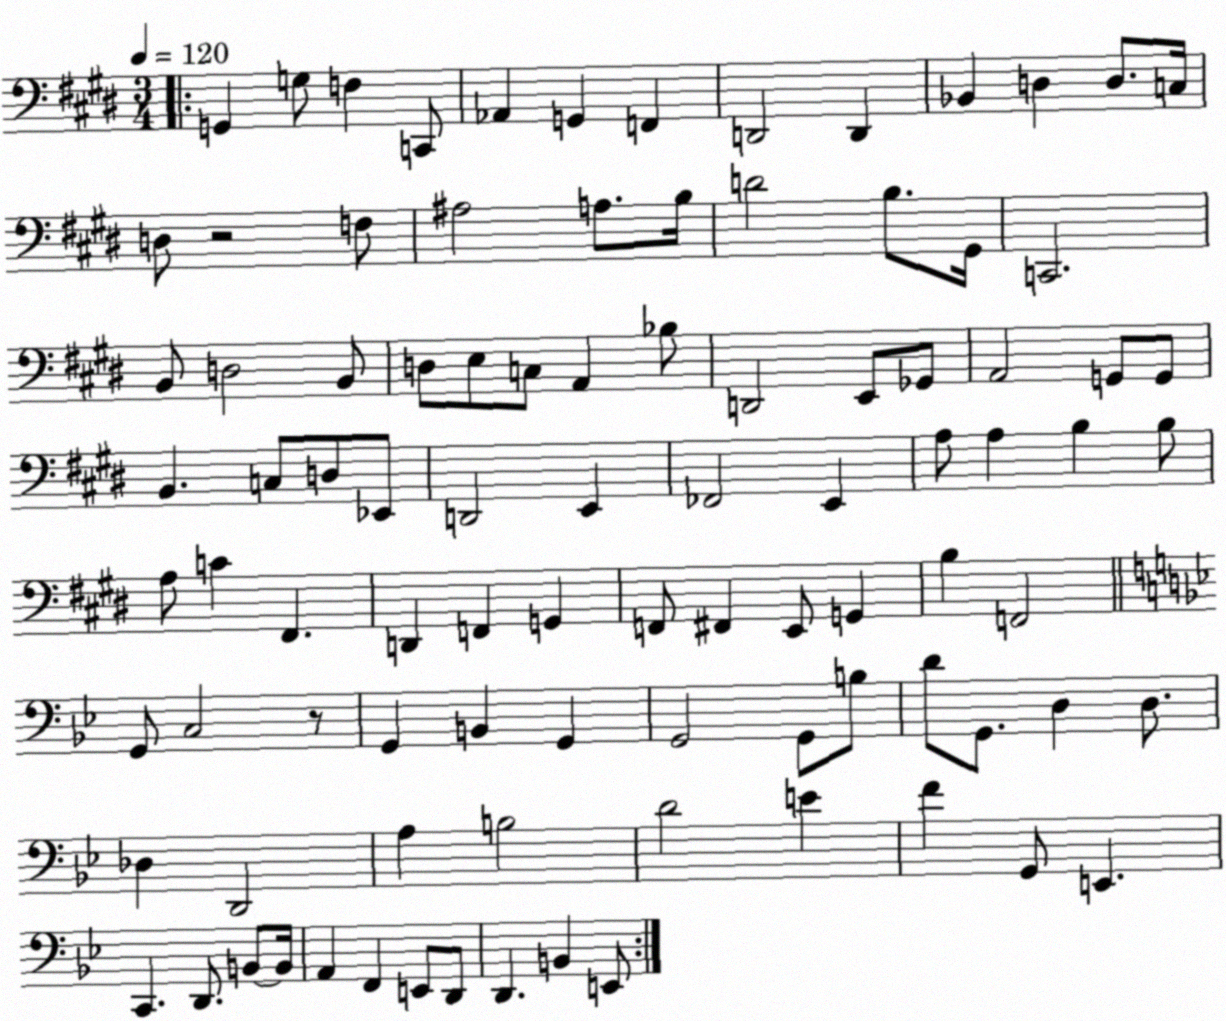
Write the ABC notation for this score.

X:1
T:
M:3/4
L:1/8
Q:1/4=120
K:E clef=bass
|: =G,,2 =G, =F,2 =C,, | _A,,2 =G,,2 =F,,2 | =D,,4 =D,,2 | _B,,2 =D,2 =D,3/2 =C,/2 |
=D, z4 =F, | ^A,4 =A,3/2 B,/2 | =D4 B,3/2 G,,/2 | =C,,6 |
B,, =D,4 B,, | =D, E, =C, A,,2 _B, | =D,,4 E,, _G,, | A,,4 =G,, =G,, |
B,,3 =C, =D, _E,, | =D,,4 E,,2 | _F,,4 E,,2 | A, A,2 B,2 B, |
A, =C2 F,,3 | =D,,2 =F,,2 =G,,2 | =F,, ^F,,2 E,, =G,,2 | B,2 =F,,4 ||
K:Bb clef=bass
G,, C,4 z | G,,2 =B,,2 G,,2 | G,,4 G,, =B, | D G,,3/2 D,2 D,3/2 |
_D,2 =D,,4 | A,2 =B,4 | D4 =E2 | F2 G,, =E,,3 |
C,,3 D,,3/2 =B,,- =B,,/2 | A,,2 F,,2 =E,, D,, | D,,3 =B,,2 =E,, :|